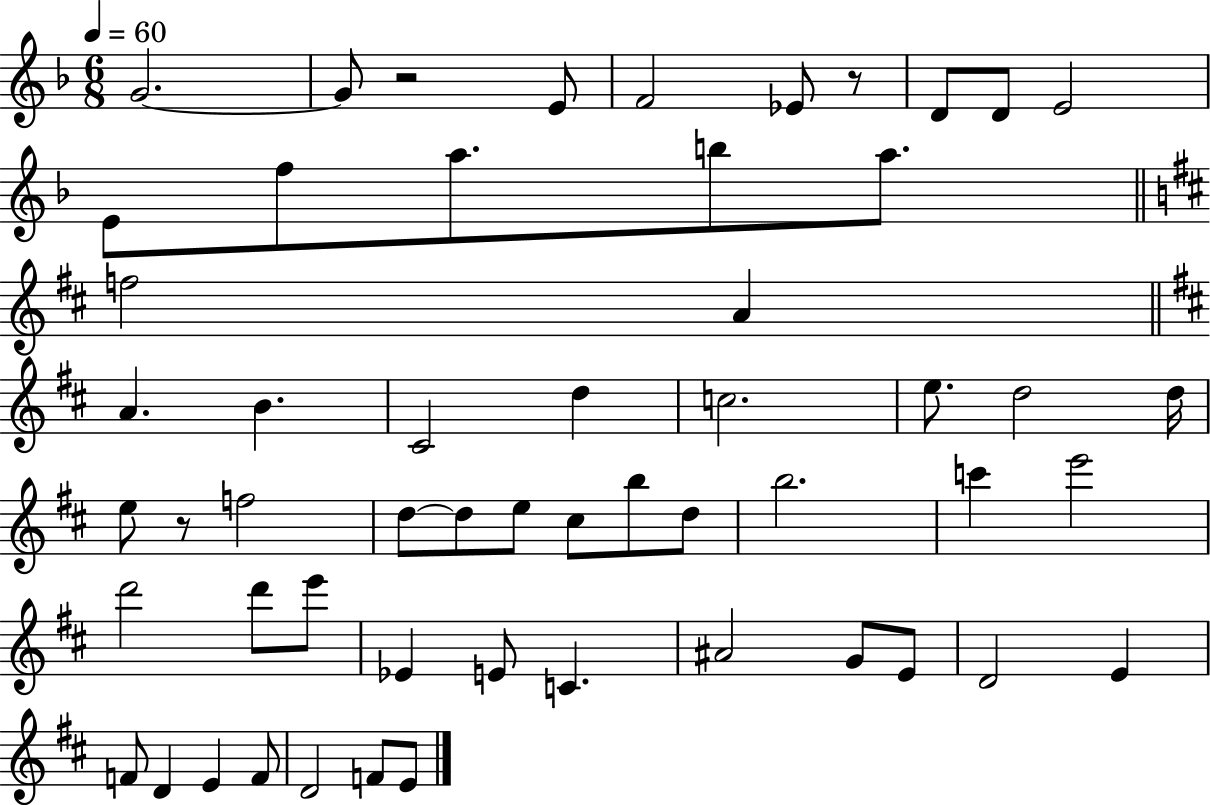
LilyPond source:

{
  \clef treble
  \numericTimeSignature
  \time 6/8
  \key f \major
  \tempo 4 = 60
  g'2.~ | g'8 r2 e'8 | f'2 ees'8 r8 | d'8 d'8 e'2 | \break e'8 f''8 a''8. b''8 a''8. | \bar "||" \break \key d \major f''2 a'4 | \bar "||" \break \key d \major a'4. b'4. | cis'2 d''4 | c''2. | e''8. d''2 d''16 | \break e''8 r8 f''2 | d''8~ d''8 e''8 cis''8 b''8 d''8 | b''2. | c'''4 e'''2 | \break d'''2 d'''8 e'''8 | ees'4 e'8 c'4. | ais'2 g'8 e'8 | d'2 e'4 | \break f'8 d'4 e'4 f'8 | d'2 f'8 e'8 | \bar "|."
}